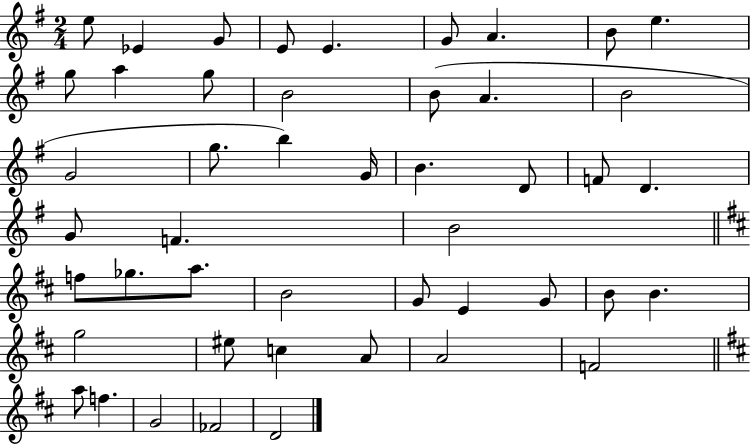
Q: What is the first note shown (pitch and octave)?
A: E5